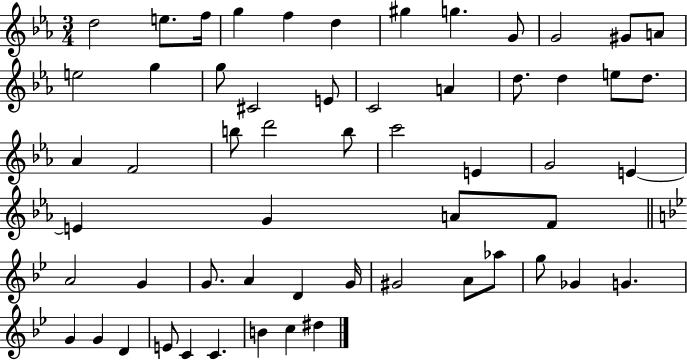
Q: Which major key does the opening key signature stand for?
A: Eb major